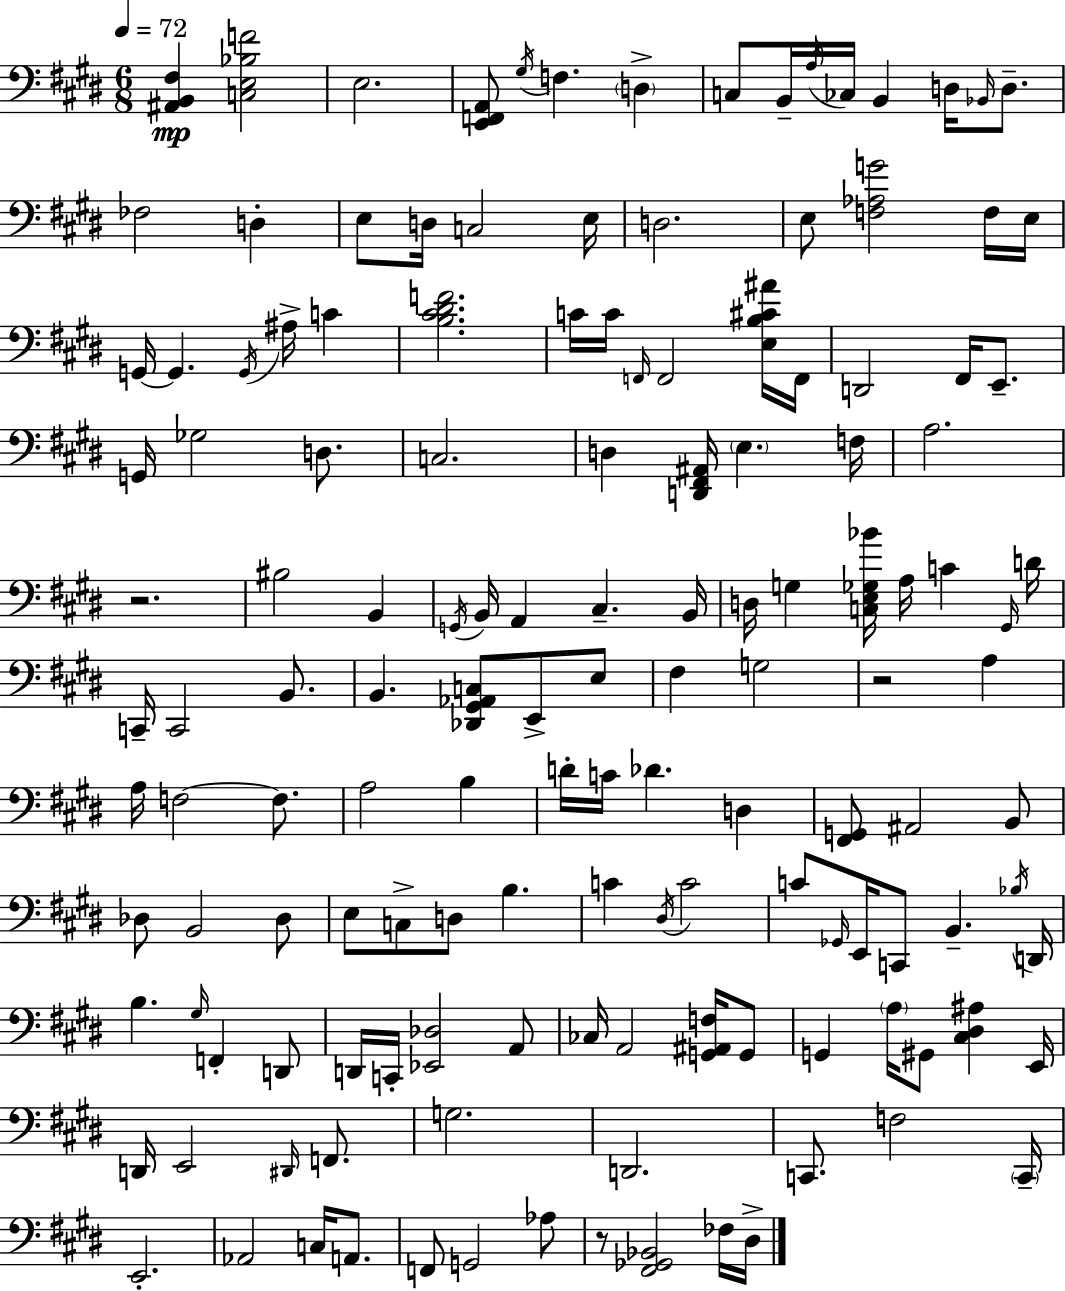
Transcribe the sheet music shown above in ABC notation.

X:1
T:
M:6/8
L:1/8
Q:1/4=72
K:E clef=bass
!mp![^A,,B,,F,]2 [=C,E,_B,=F]4 | E,6 | [E,,=F,,A,,] {/G,/2} =F,3 !accent!=D,2 | =C, !tenuto!B,,/2 {/A,/2} _C,/2 B,,2 =D,/2 {_B,,/2} !tenuto!=D,3/2 |
_F,4 .=D,2 | E, =D,/2 =C,4 E,/2 | =D,6 | E, [=F,_A,=G]4 =F,/2 E,/2 |
=G,,/2- =G,,3 {/=G,,/2} !accent!^A,/2 =C2 | [B,CD=F]6 | =C/2 =C/2 {=F,,/2} =F,,4 [E,B,^C^A]/2 =F,,/2 | =D,,4 F,,/2 !tenuto!E,,3/2 |
=G,,/2 _G,4 =D,3/2 | =C,6 | =D,2 [=D,,F,,^A,,]/2 E,3 =F,/2 | A,6 |
z6 | ^B,4 =B,,2 | {/=G,,/2} B,,/2 A,,2 !tenuto!C,3 B,,/2 | =D,/2 =G,2 [=C,E,_G,_B]/2 A,/2 =C2 {^G,,/2} =D/2 |
!tenuto!=C,,/2 =C,,4 B,,3/2 | B,,3 [_D,,G,,_A,,=C,] !accent!E,, E, | F,2 =G,4 | z4 A,2 |
A,/2 =F,4- =F,3/2 | A,4 B,2 | .=D/2 =C/2 _D3 =D,2 | [F,,=G,,] ^A,,4 B,, |
_D, B,,4 _D, | E, !accent!=C, =D, B,3 | =C2 {/D,/2} =C4 | =C {_G,,/2} E,,/2 =C,, !tenuto!B,,3 {/_B,/2} =D,,/2 |
B,3 {G,/2} .=F,,2 =D,, | =D,,/2 .=C,,/2 [_E,,_D,]4 A,, | _C,/2 A,,4 [=G,,^A,,=F,]/2 =G,, | =G,,2 A,/2 ^G,, [C,D,^A,]2 E,,/2 |
=D,,/2 E,,4 {^D,,/2} =F,,3/2 | =G,6 | =D,,6 | =C,,3/2 =F,4 !tenuto!=C,,/2 |
.E,,6 | _A,,4 =C,/2 =A,,3/2 | =F,, =G,,4 _A, | z [F,,_G,,_B,,]4 _F,/2 !accent!D,/2 |]